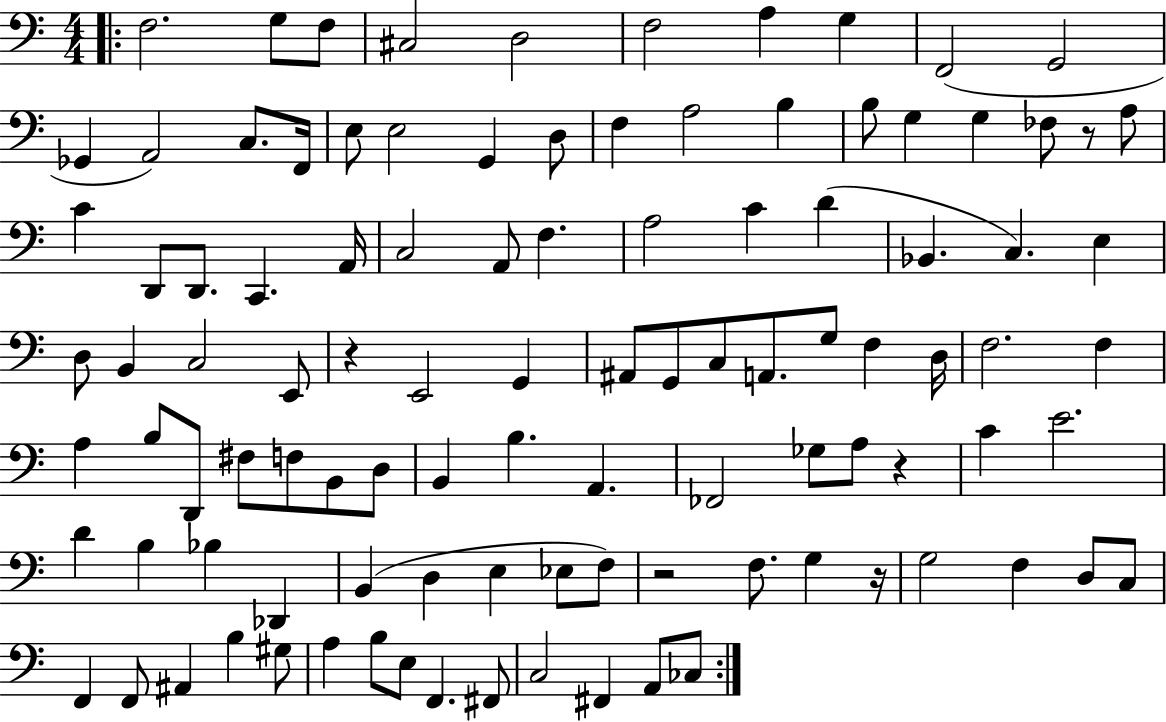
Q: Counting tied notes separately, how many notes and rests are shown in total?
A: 104